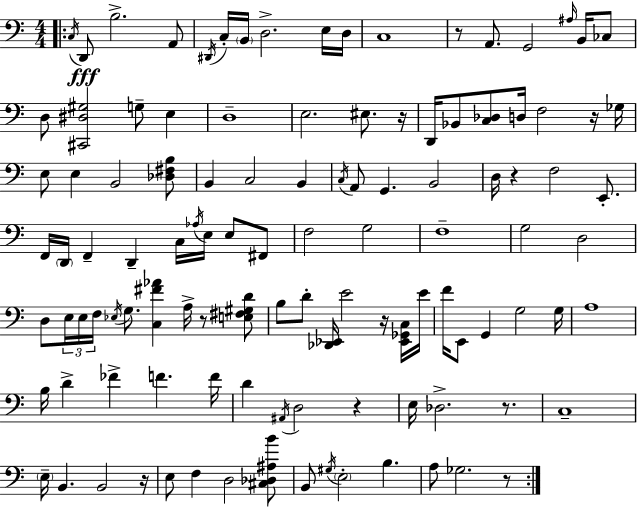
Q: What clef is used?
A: bass